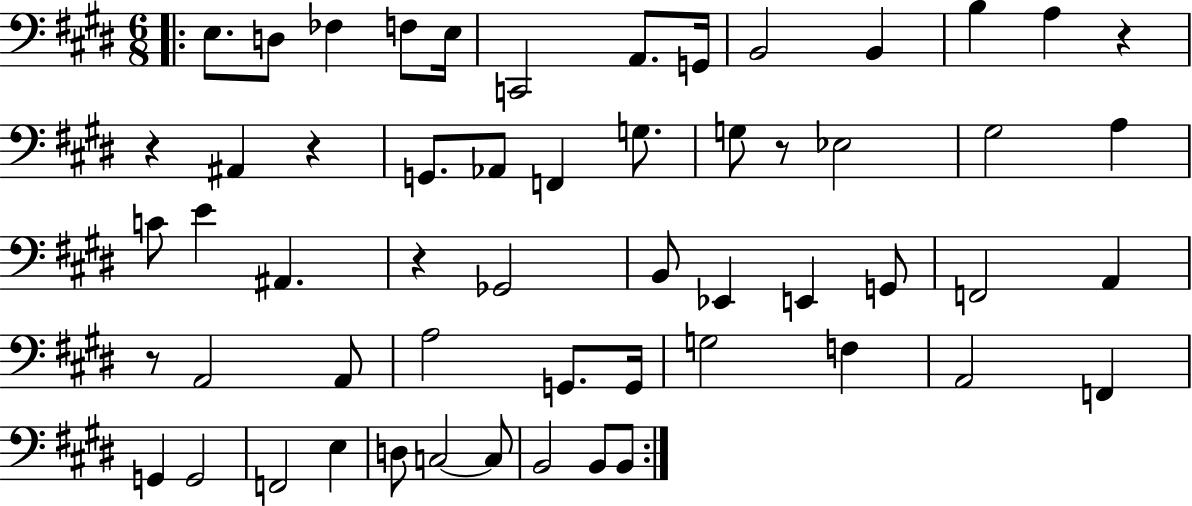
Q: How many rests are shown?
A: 6